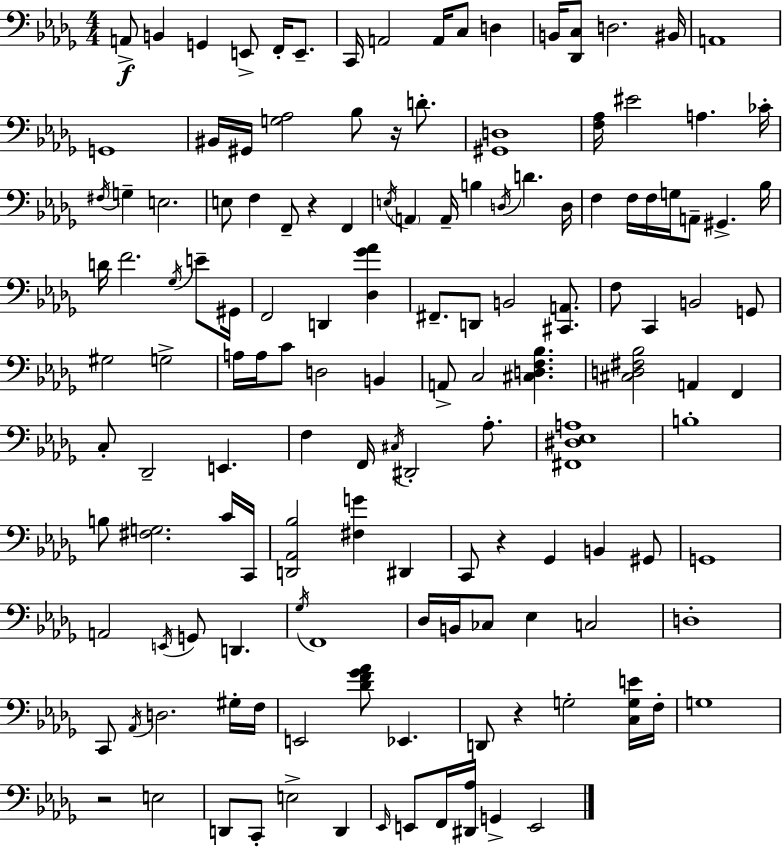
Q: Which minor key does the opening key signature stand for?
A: Bb minor